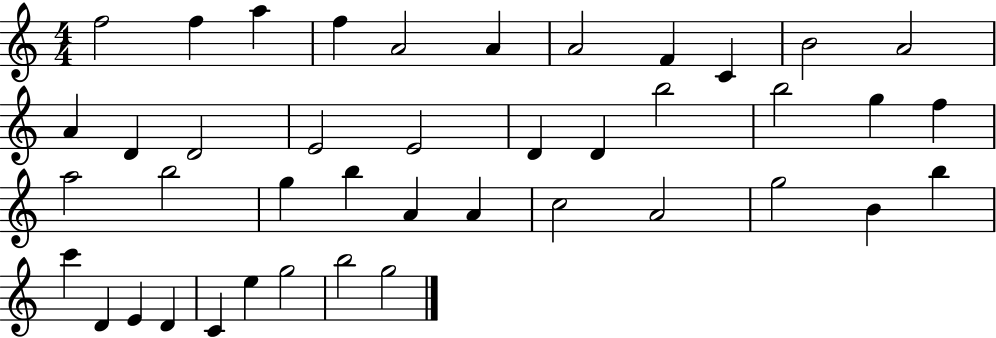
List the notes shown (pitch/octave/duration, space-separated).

F5/h F5/q A5/q F5/q A4/h A4/q A4/h F4/q C4/q B4/h A4/h A4/q D4/q D4/h E4/h E4/h D4/q D4/q B5/h B5/h G5/q F5/q A5/h B5/h G5/q B5/q A4/q A4/q C5/h A4/h G5/h B4/q B5/q C6/q D4/q E4/q D4/q C4/q E5/q G5/h B5/h G5/h